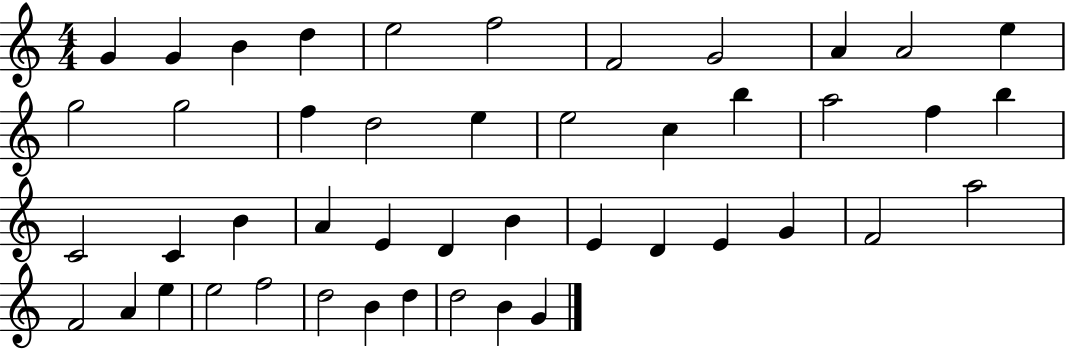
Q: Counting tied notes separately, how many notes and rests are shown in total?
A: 46